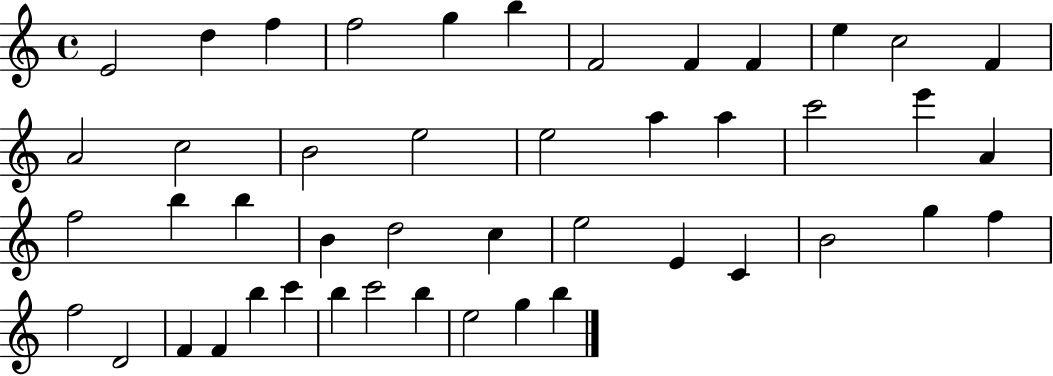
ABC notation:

X:1
T:
M:C
L:1/8
K:C
E4 d2 f2 | f4 g2 b2 | F4 F2 F2 | e2 c4 F2 |
A4 c4 | B4 e4 | e4 a2 a2 | c'4 e'2 A2 |
f4 b2 b2 | B2 d4 c2 | e4 E2 C2 | B4 g2 f2 |
f4 D4 | F2 F2 b2 c'2 | b2 c'4 b2 | e4 g2 b2 |]